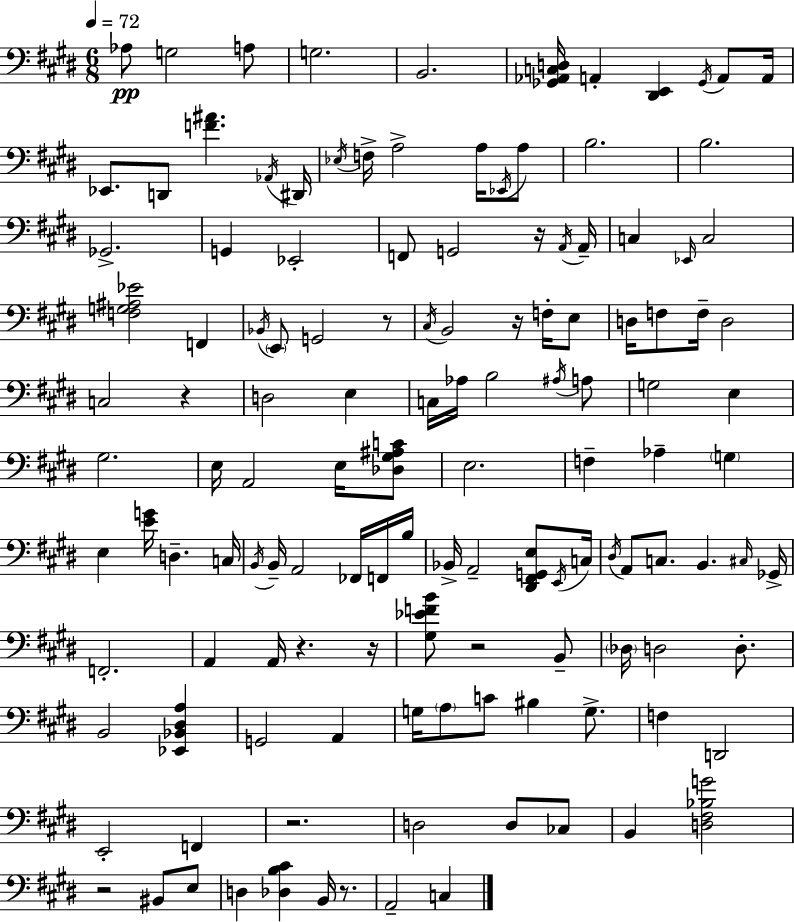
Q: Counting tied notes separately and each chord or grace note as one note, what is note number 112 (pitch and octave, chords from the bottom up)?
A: B2